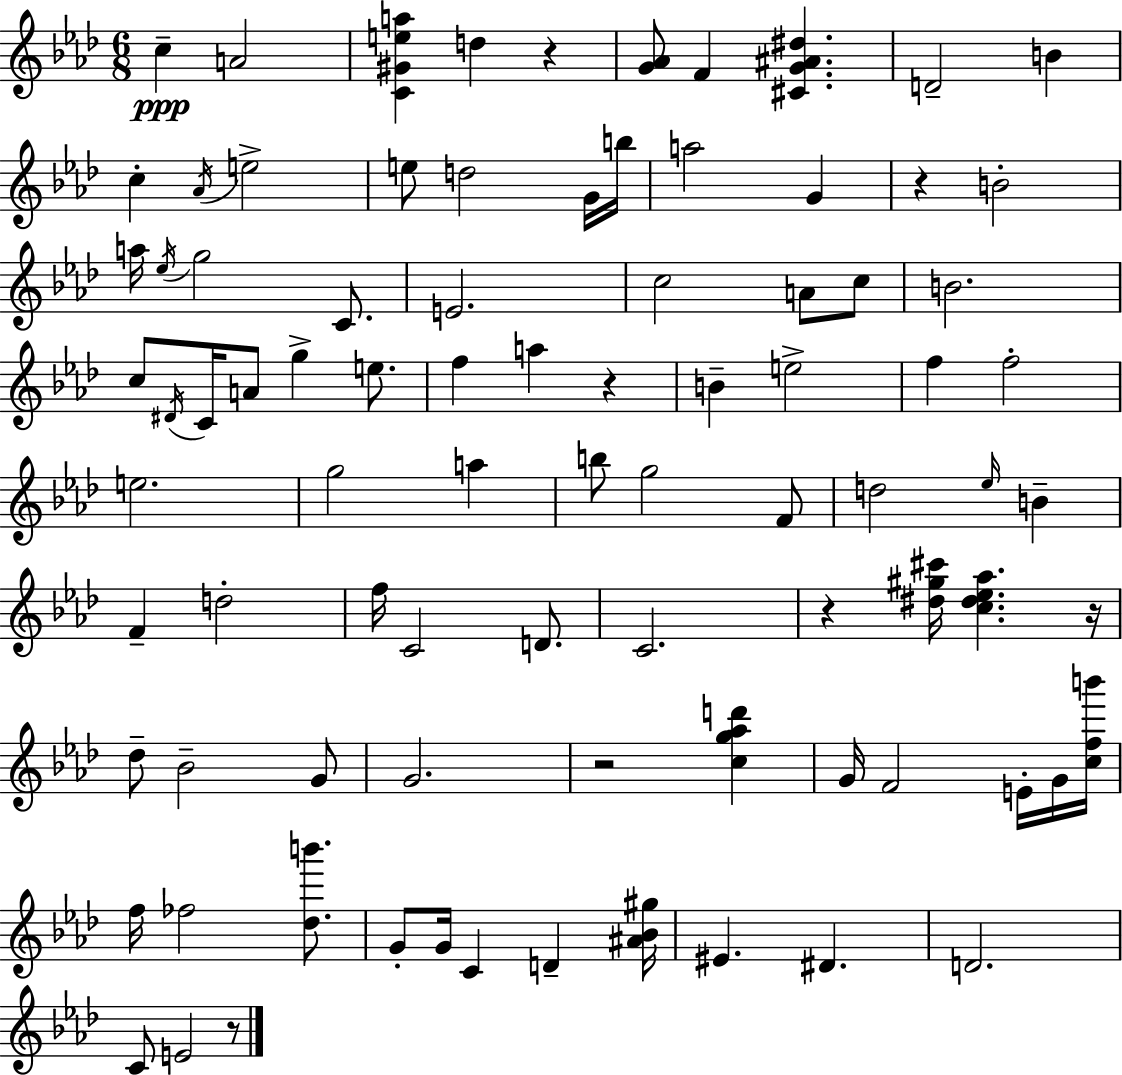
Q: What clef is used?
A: treble